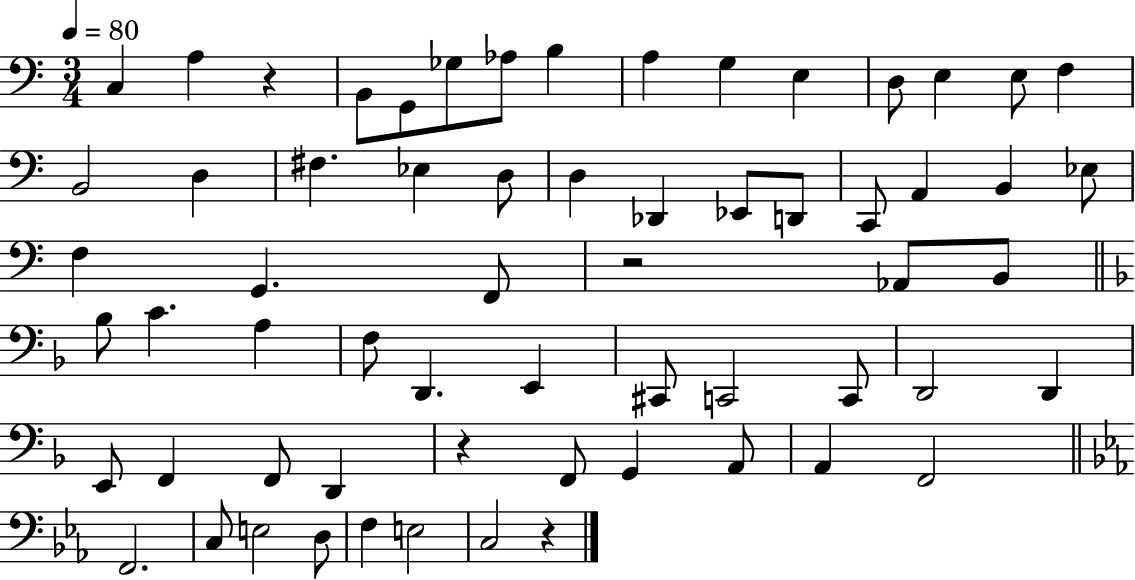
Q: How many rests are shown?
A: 4